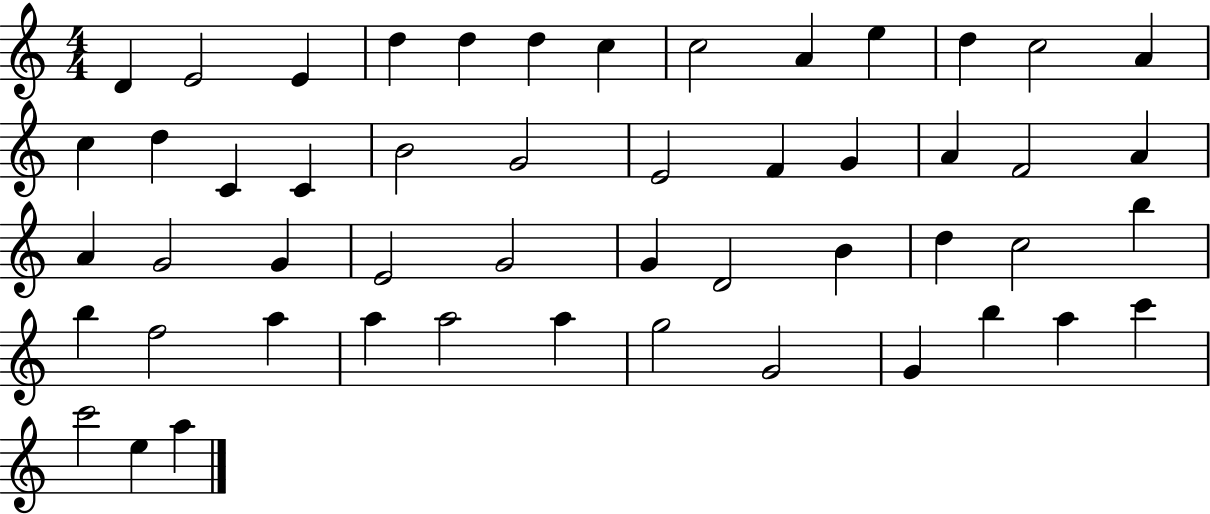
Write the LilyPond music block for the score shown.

{
  \clef treble
  \numericTimeSignature
  \time 4/4
  \key c \major
  d'4 e'2 e'4 | d''4 d''4 d''4 c''4 | c''2 a'4 e''4 | d''4 c''2 a'4 | \break c''4 d''4 c'4 c'4 | b'2 g'2 | e'2 f'4 g'4 | a'4 f'2 a'4 | \break a'4 g'2 g'4 | e'2 g'2 | g'4 d'2 b'4 | d''4 c''2 b''4 | \break b''4 f''2 a''4 | a''4 a''2 a''4 | g''2 g'2 | g'4 b''4 a''4 c'''4 | \break c'''2 e''4 a''4 | \bar "|."
}